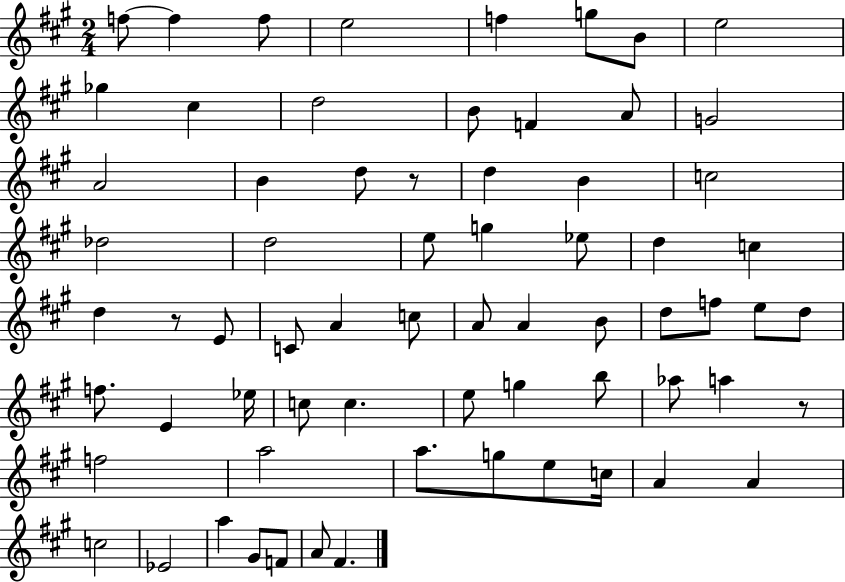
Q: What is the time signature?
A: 2/4